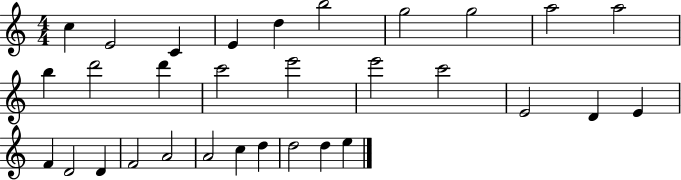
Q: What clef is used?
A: treble